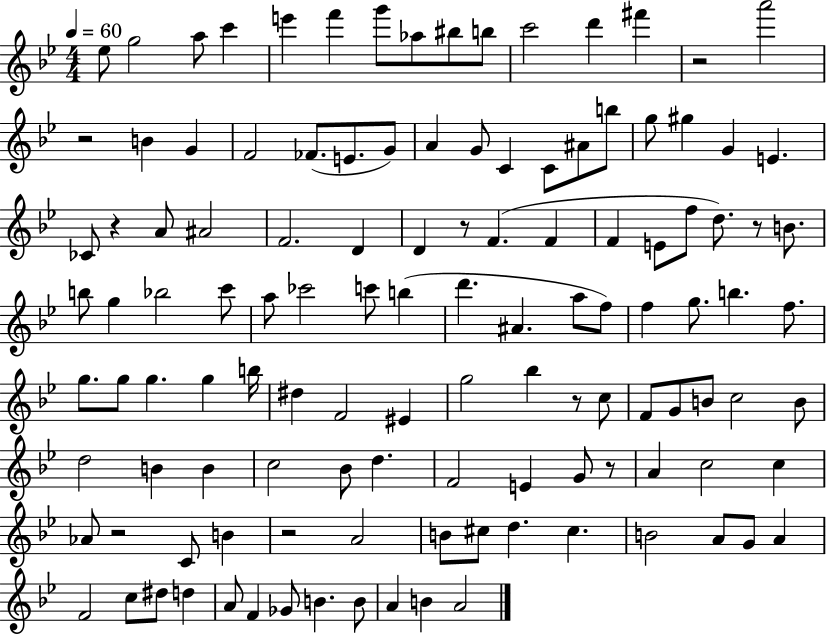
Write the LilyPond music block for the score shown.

{
  \clef treble
  \numericTimeSignature
  \time 4/4
  \key bes \major
  \tempo 4 = 60
  ees''8 g''2 a''8 c'''4 | e'''4 f'''4 g'''8 aes''8 bis''8 b''8 | c'''2 d'''4 fis'''4 | r2 a'''2 | \break r2 b'4 g'4 | f'2 fes'8.( e'8. g'8) | a'4 g'8 c'4 c'8 ais'8 b''8 | g''8 gis''4 g'4 e'4. | \break ces'8 r4 a'8 ais'2 | f'2. d'4 | d'4 r8 f'4.( f'4 | f'4 e'8 f''8 d''8.) r8 b'8. | \break b''8 g''4 bes''2 c'''8 | a''8 ces'''2 c'''8 b''4( | d'''4. ais'4. a''8 f''8) | f''4 g''8. b''4. f''8. | \break g''8. g''8 g''4. g''4 b''16 | dis''4 f'2 eis'4 | g''2 bes''4 r8 c''8 | f'8 g'8 b'8 c''2 b'8 | \break d''2 b'4 b'4 | c''2 bes'8 d''4. | f'2 e'4 g'8 r8 | a'4 c''2 c''4 | \break aes'8 r2 c'8 b'4 | r2 a'2 | b'8 cis''8 d''4. cis''4. | b'2 a'8 g'8 a'4 | \break f'2 c''8 dis''8 d''4 | a'8 f'4 ges'8 b'4. b'8 | a'4 b'4 a'2 | \bar "|."
}